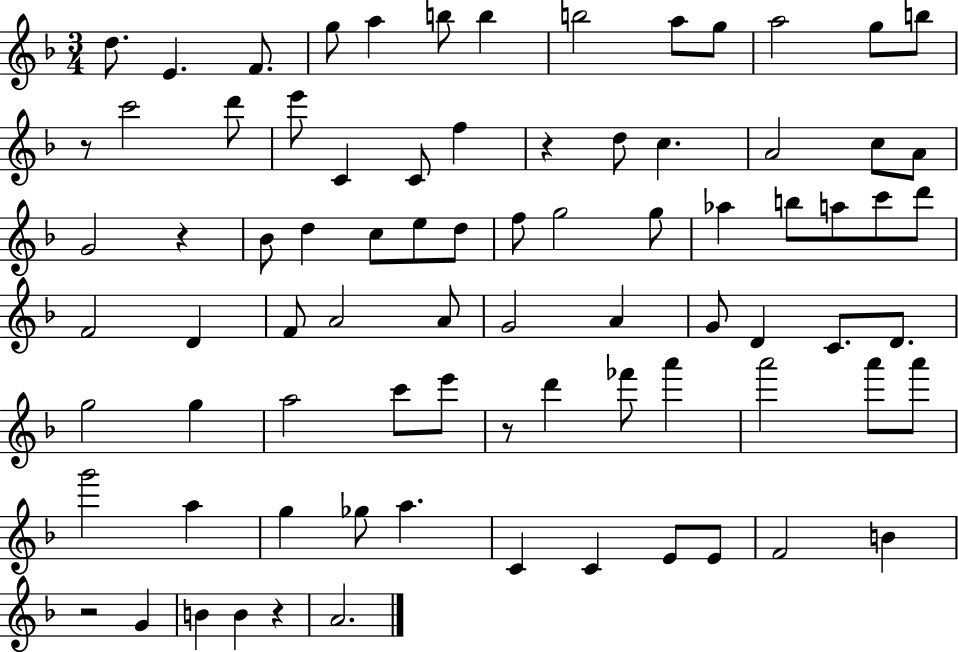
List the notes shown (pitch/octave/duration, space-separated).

D5/e. E4/q. F4/e. G5/e A5/q B5/e B5/q B5/h A5/e G5/e A5/h G5/e B5/e R/e C6/h D6/e E6/e C4/q C4/e F5/q R/q D5/e C5/q. A4/h C5/e A4/e G4/h R/q Bb4/e D5/q C5/e E5/e D5/e F5/e G5/h G5/e Ab5/q B5/e A5/e C6/e D6/e F4/h D4/q F4/e A4/h A4/e G4/h A4/q G4/e D4/q C4/e. D4/e. G5/h G5/q A5/h C6/e E6/e R/e D6/q Fb6/e A6/q A6/h A6/e A6/e G6/h A5/q G5/q Gb5/e A5/q. C4/q C4/q E4/e E4/e F4/h B4/q R/h G4/q B4/q B4/q R/q A4/h.